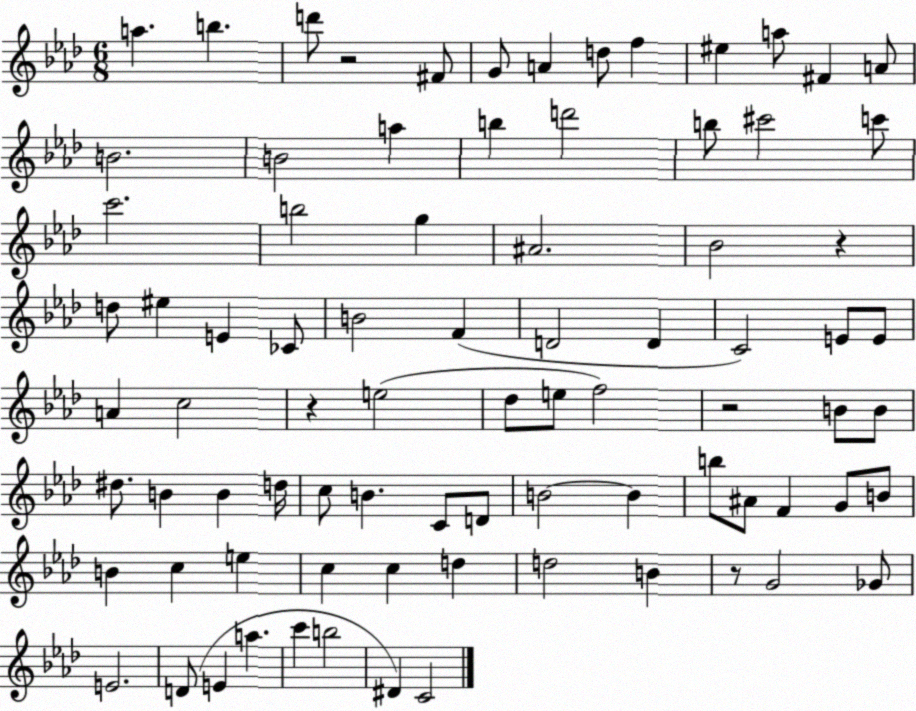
X:1
T:
M:6/8
L:1/8
K:Ab
=a3 =b3 | =d' z4 ^F | G =A2 =d f2 | ^e2 =a ^F2 =A |
=B6 | =B4 =a2 | =b2 =d'4 | =b ^c'4 =c' |
c'6 | =b4 g2 | ^A6 | B4 z2 |
=d ^e2 =E2 _C | =B4 (F2 | =D4 =D2 | C4) =E =E |
=A2 c4 | z2 (=e4 | d =e f4) | z4 =B =B |
^d3/2 =B2 =B2 =d/2 | c =B3 C =D | =B4- =B2 | =b ^A F2 G =B |
=B2 c2 =e2 | c2 c2 =d2 | =d4 =B2 | z G4 _G |
=E6 | (=D =E2 =a3 | c'2 =b4 | ^D2) C4 |]